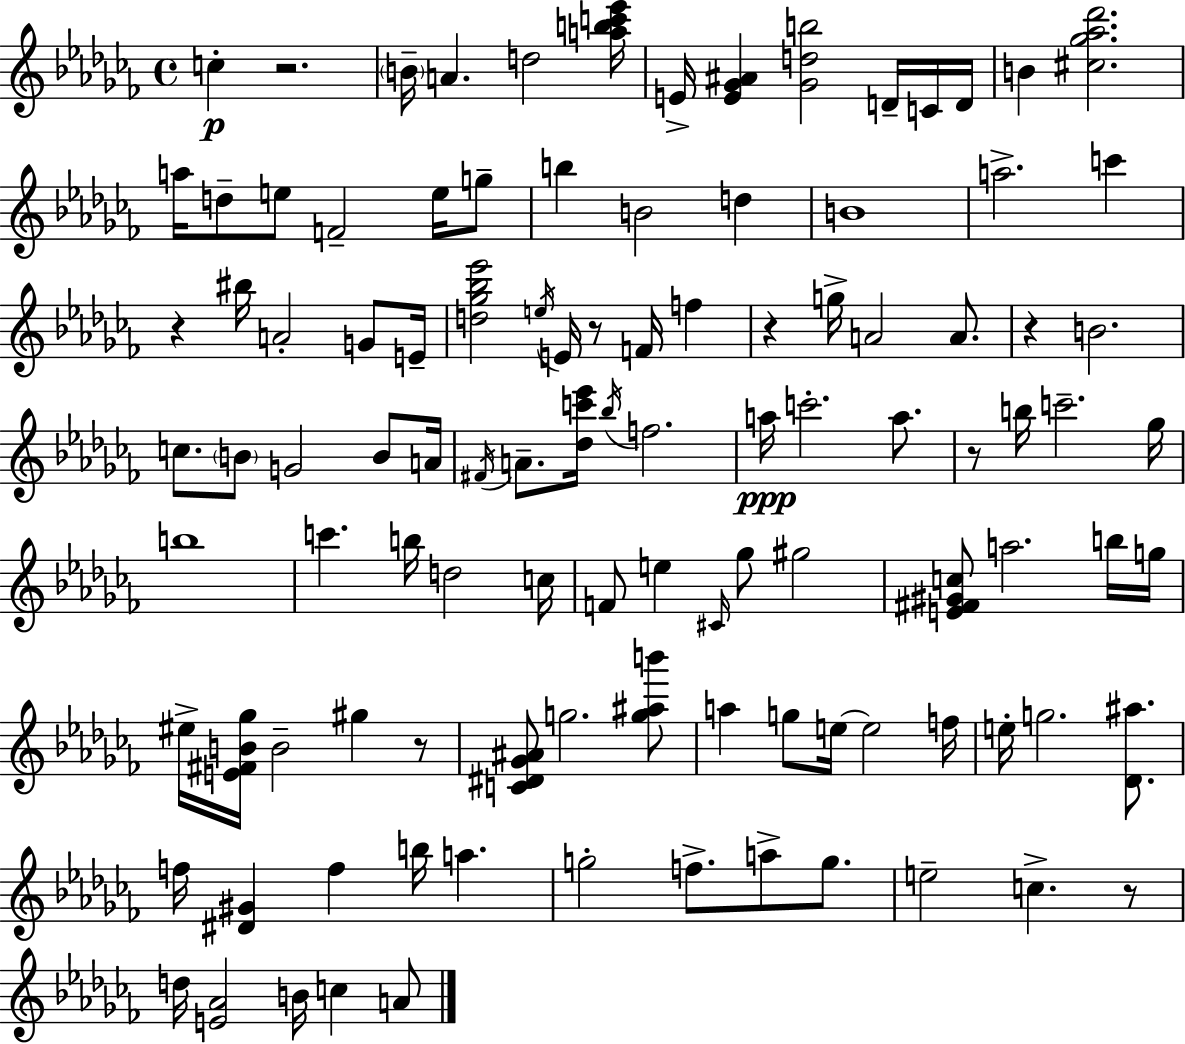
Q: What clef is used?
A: treble